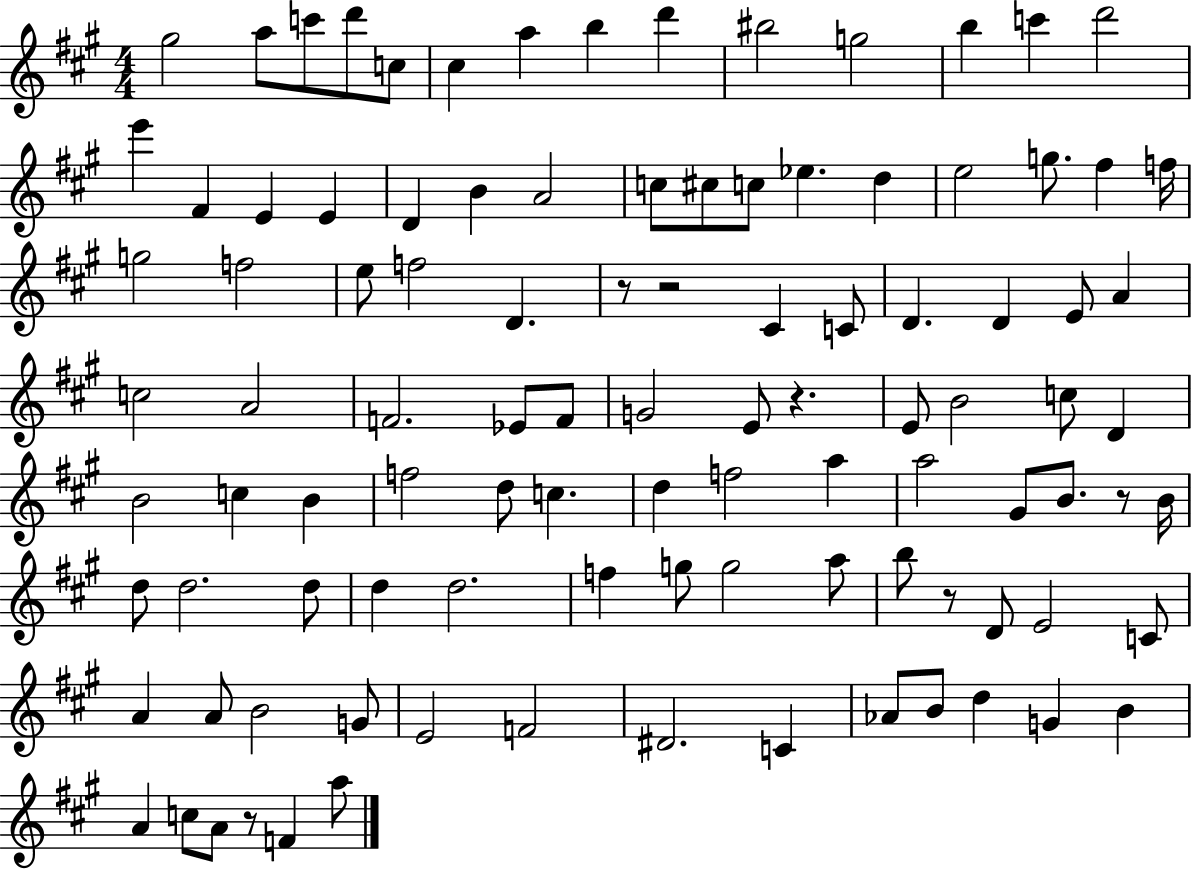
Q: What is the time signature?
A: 4/4